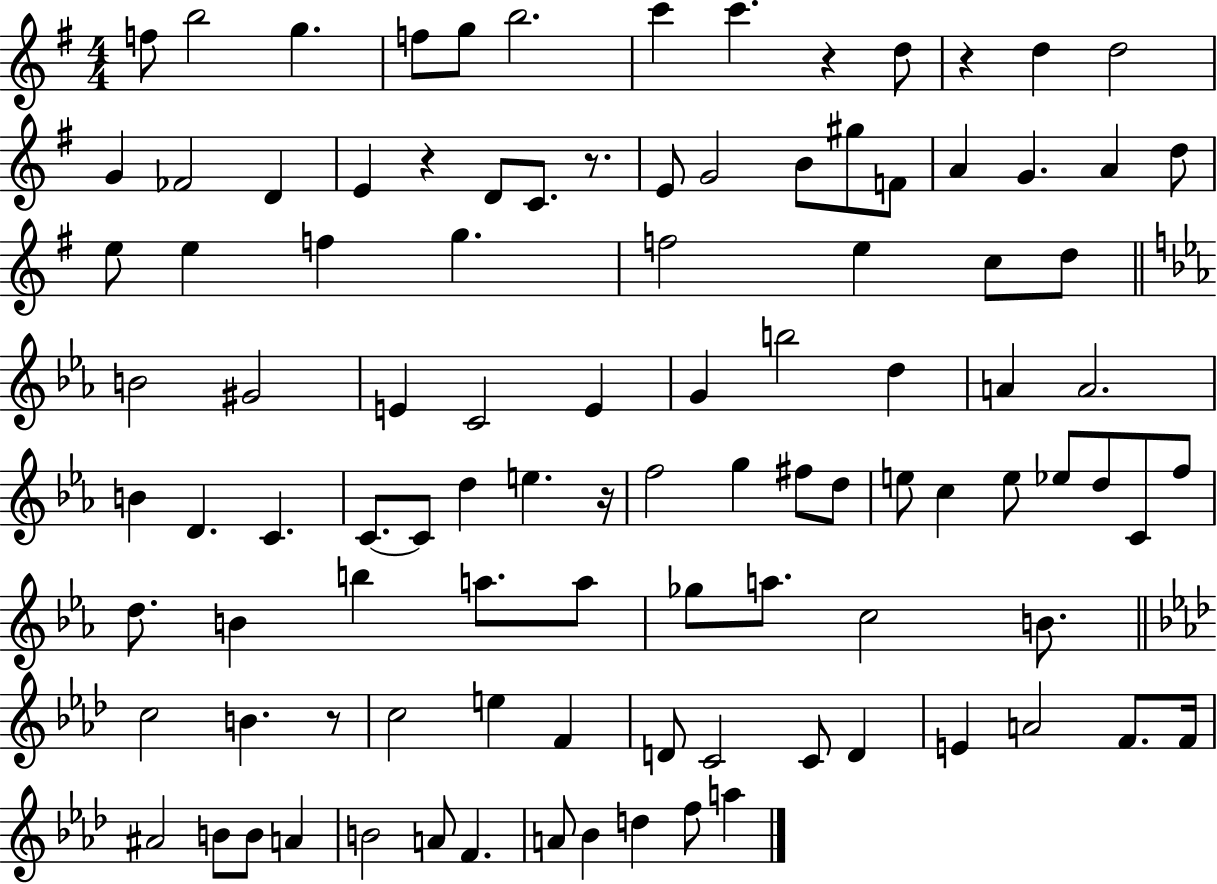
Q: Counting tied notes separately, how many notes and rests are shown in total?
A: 102